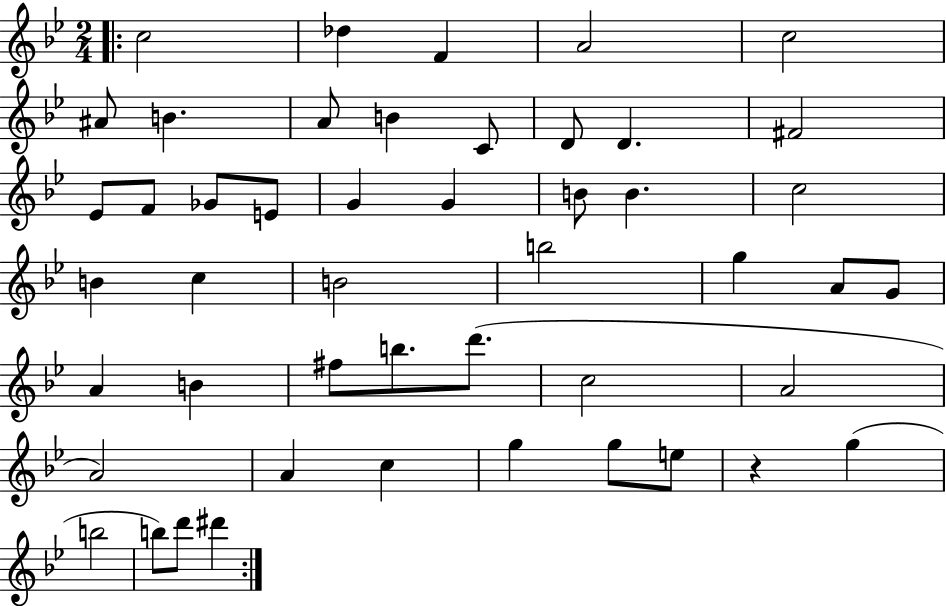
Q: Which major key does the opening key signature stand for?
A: Bb major